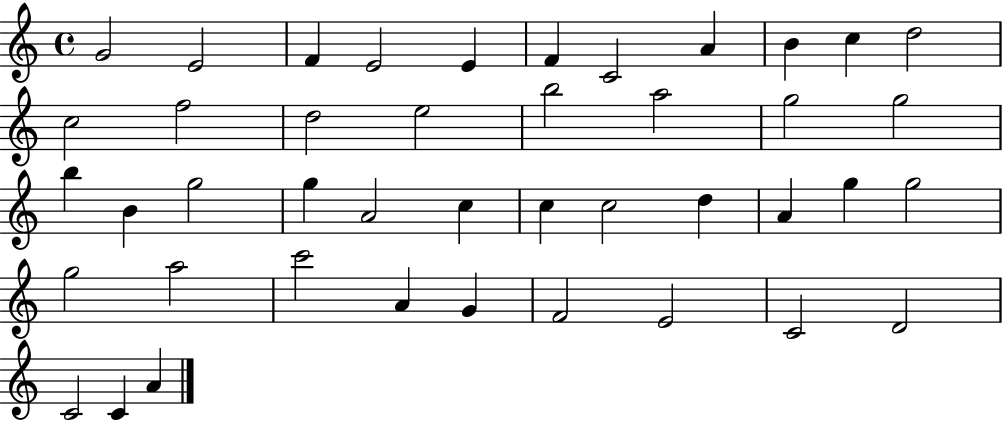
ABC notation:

X:1
T:
M:C
L:1/8
K:C
G4 E4 | F2 E4 E2 | F2 C4 A2 | B2 c2 d4 |
c4 f4 | d4 e4 | b4 a4 | g4 g4 |
b2 B2 g4 | g2 A4 c2 | c2 c4 d2 | A2 g2 g4 |
g4 a4 | c'4 A2 G2 | F4 E4 | C4 D4 |
C4 C2 A2 |]